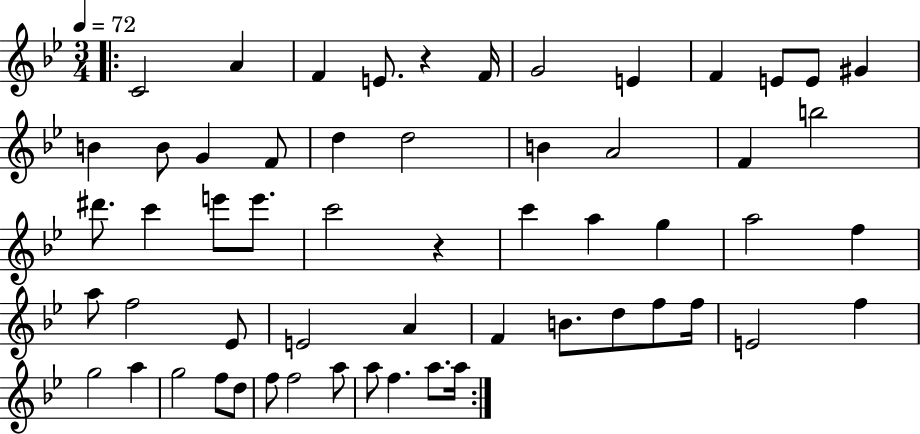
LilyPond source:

{
  \clef treble
  \numericTimeSignature
  \time 3/4
  \key bes \major
  \tempo 4 = 72
  \repeat volta 2 { \bar ".|:" c'2 a'4 | f'4 e'8. r4 f'16 | g'2 e'4 | f'4 e'8 e'8 gis'4 | \break b'4 b'8 g'4 f'8 | d''4 d''2 | b'4 a'2 | f'4 b''2 | \break dis'''8. c'''4 e'''8 e'''8. | c'''2 r4 | c'''4 a''4 g''4 | a''2 f''4 | \break a''8 f''2 ees'8 | e'2 a'4 | f'4 b'8. d''8 f''8 f''16 | e'2 f''4 | \break g''2 a''4 | g''2 f''8 d''8 | f''8 f''2 a''8 | a''8 f''4. a''8. a''16 | \break }
}